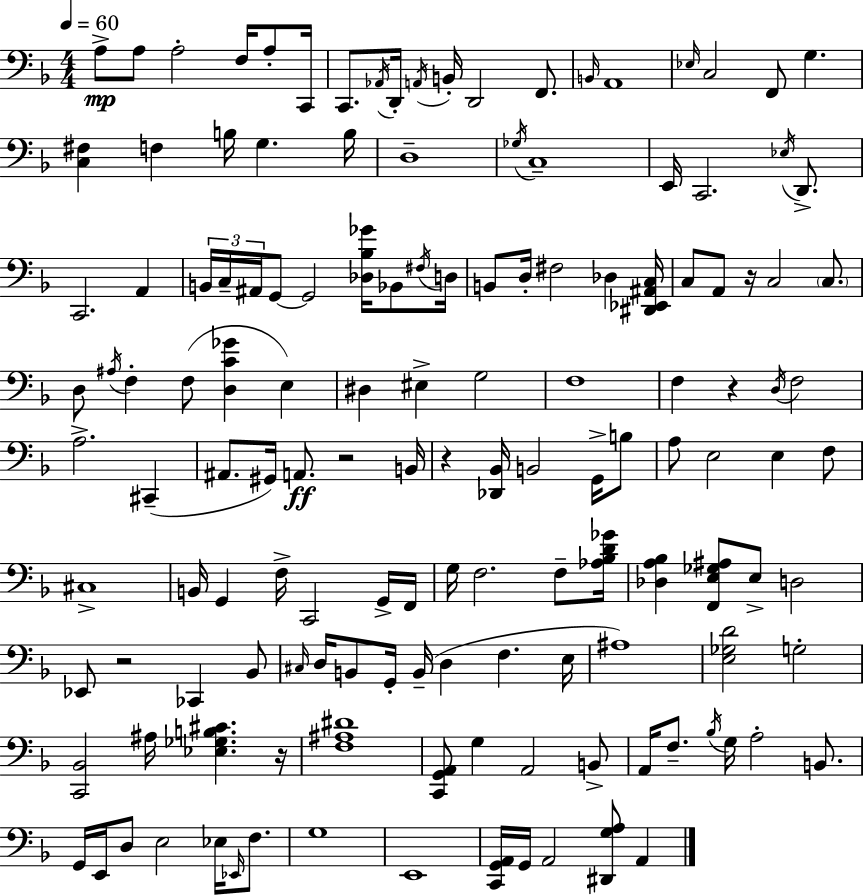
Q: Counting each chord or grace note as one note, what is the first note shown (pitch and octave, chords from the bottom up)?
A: A3